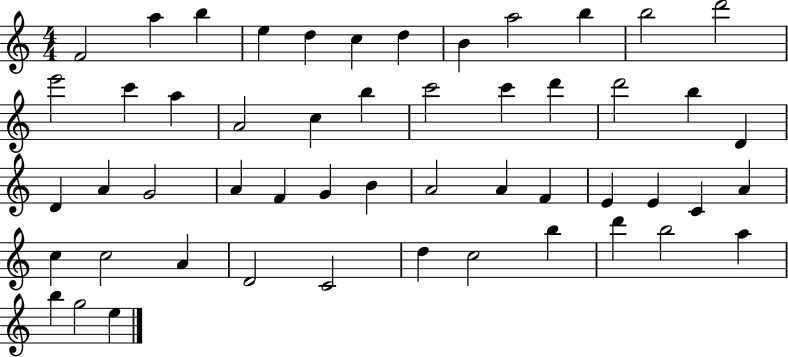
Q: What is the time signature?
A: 4/4